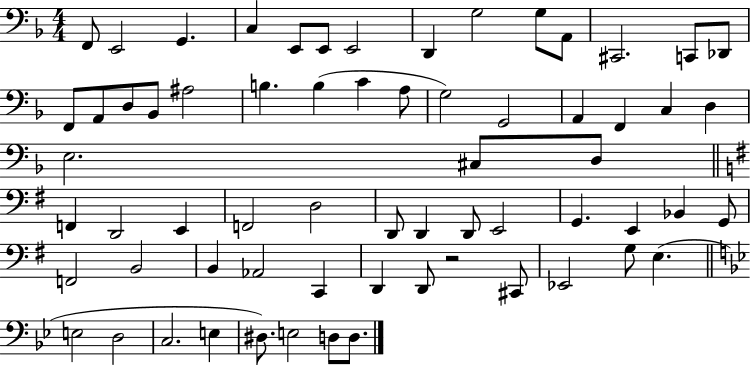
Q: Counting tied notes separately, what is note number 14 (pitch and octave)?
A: Db2